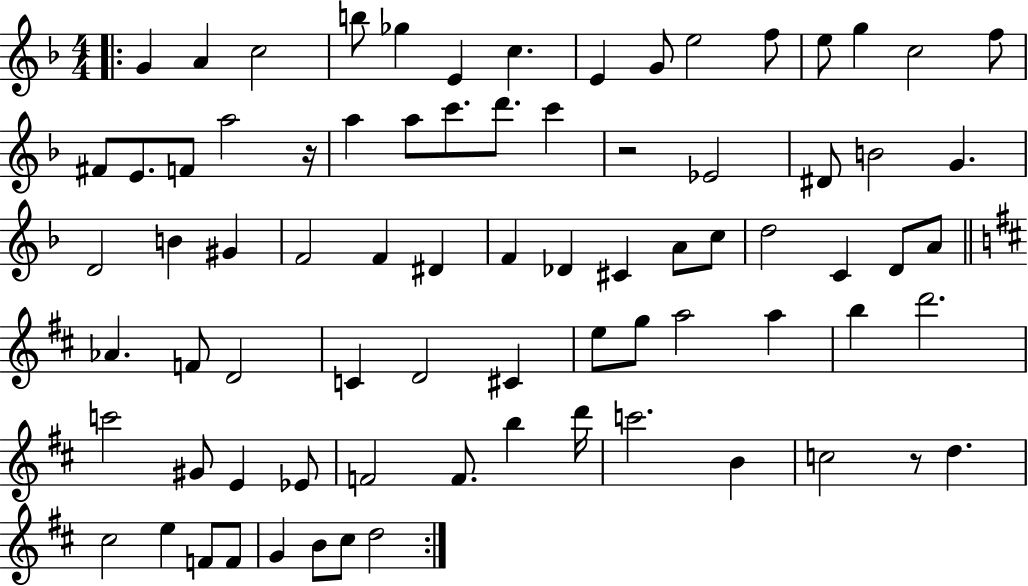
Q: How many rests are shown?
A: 3